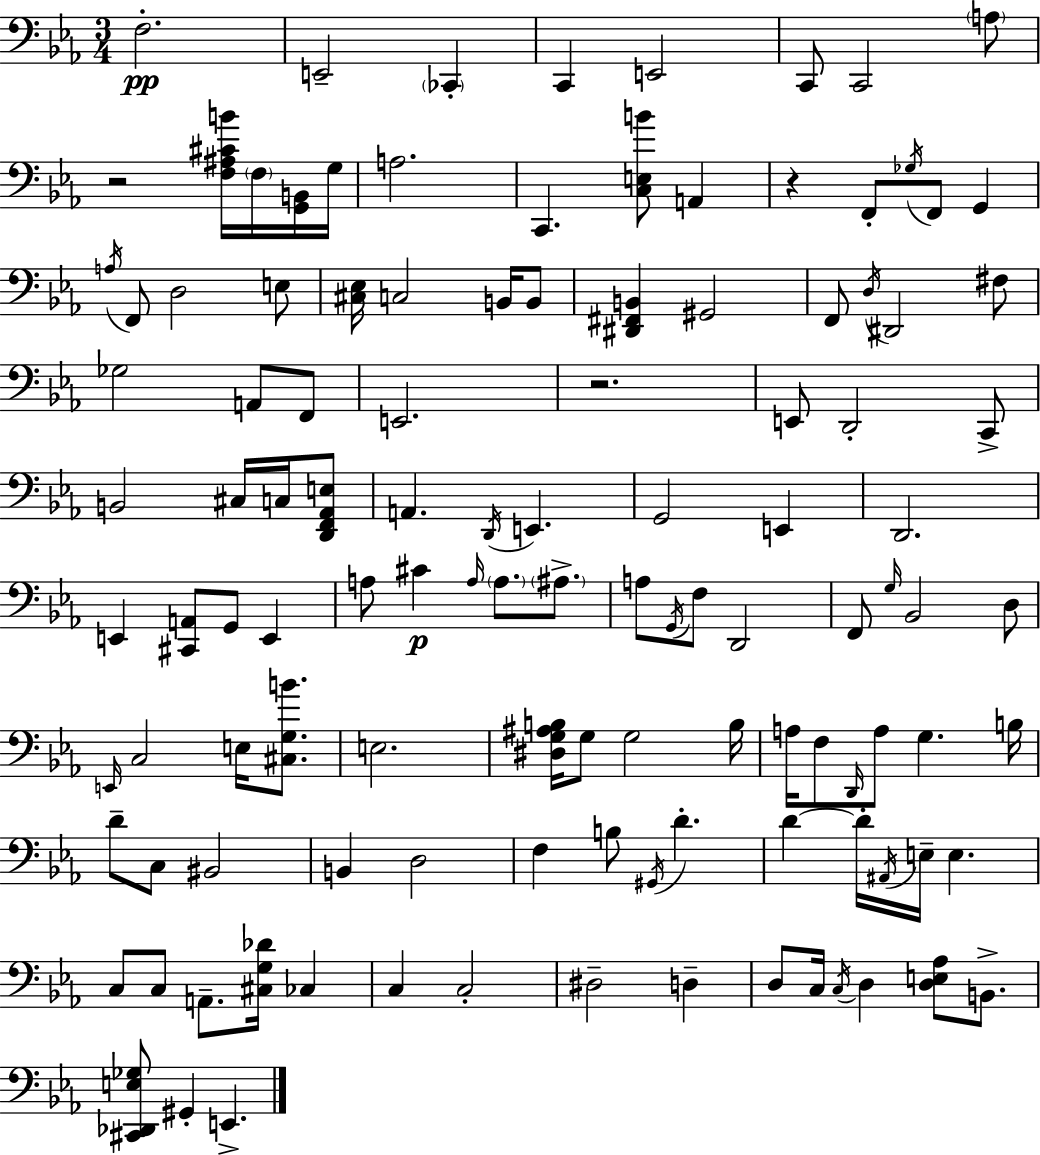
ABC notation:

X:1
T:
M:3/4
L:1/8
K:Eb clef=bass
!pp!.F,6 | !tenuto!=E,,4 ._C,,2 | C,,2 =E,,4 | C,, C,,4 =A, |
z4 [F,^A,^C=B]/2 F,/2 [G,,=B,,]/2 G,/2 | =A,6 | C,,3 [C,=E,=B] =A,,2 | z2 .F,, {/_G,/2} F,, =G,,2 |
{/=A,/2} F,, D,4 =E, | [^C,E,]/2 =C,4 =B,,/2 =B,, | [^D,,^F,,=B,,]2 ^G,,4 | F,, {/D,/2} ^D,,4 ^F, |
_G,4 =A,, F,, | =E,,6 | z6 | =E,, .D,,4 !accent!C,, |
=B,,4 ^C,/2 =C,/2 [D,,F,,A,,=E,] | =A,,3 {/D,,/2} =E,,3 | G,,4 =E,,2 | D,,6 |
=E,,2 [^C,,=A,,] G,, =E,,2 | =A, !p!^C2 {=A,/2} =A,3/2 !accent!^A,3/2 | =A, {/G,,/2} F, D,,4 | F,, {G,/2} B,,4 D, |
{=E,,/2} C,4 =E,/2 [^C,G,=B]3/2 | =E,6 | [^D,G,^A,=B,]/2 G, G,4 =B,/2 | =A,/2 F, {D,,/2} =A, G,3 =B,/2 |
!tenuto!D C, ^B,,4 | =B,,2 D,4 | F,2 =B, {/^G,,/2} .D3 | D2- .D/2 {/^A,,/2} !tenuto!=E,/2 =E,3 |
C, C, !tenuto!=A,,3/2 [^C,G,_D]/2 _C,2 | C,2 .C,4 | !tenuto!^D,4 !tenuto!=D,2 | D, C,/2 {/C,/2} D,2 [D,=E,A,] !accent!=B,,3/2 |
[^C,,_D,,=E,_G,] .^G,,2 !accent!=E,,3 |]